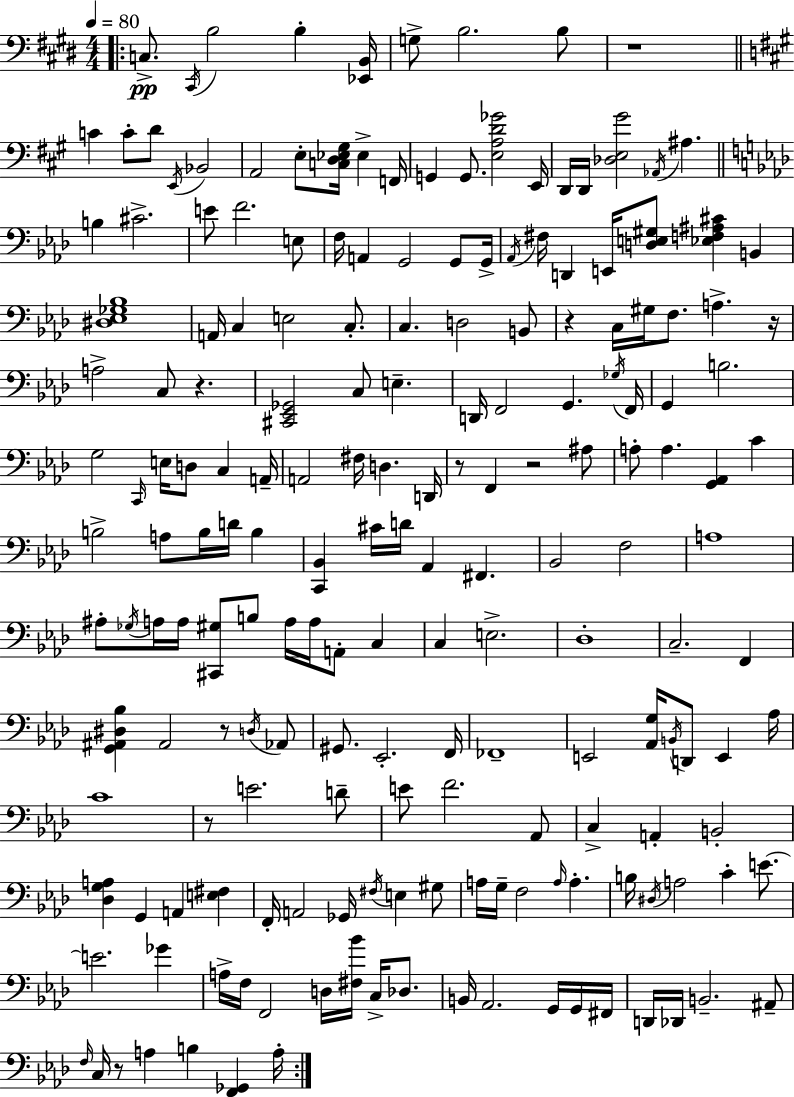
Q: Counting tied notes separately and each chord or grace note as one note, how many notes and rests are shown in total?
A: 188